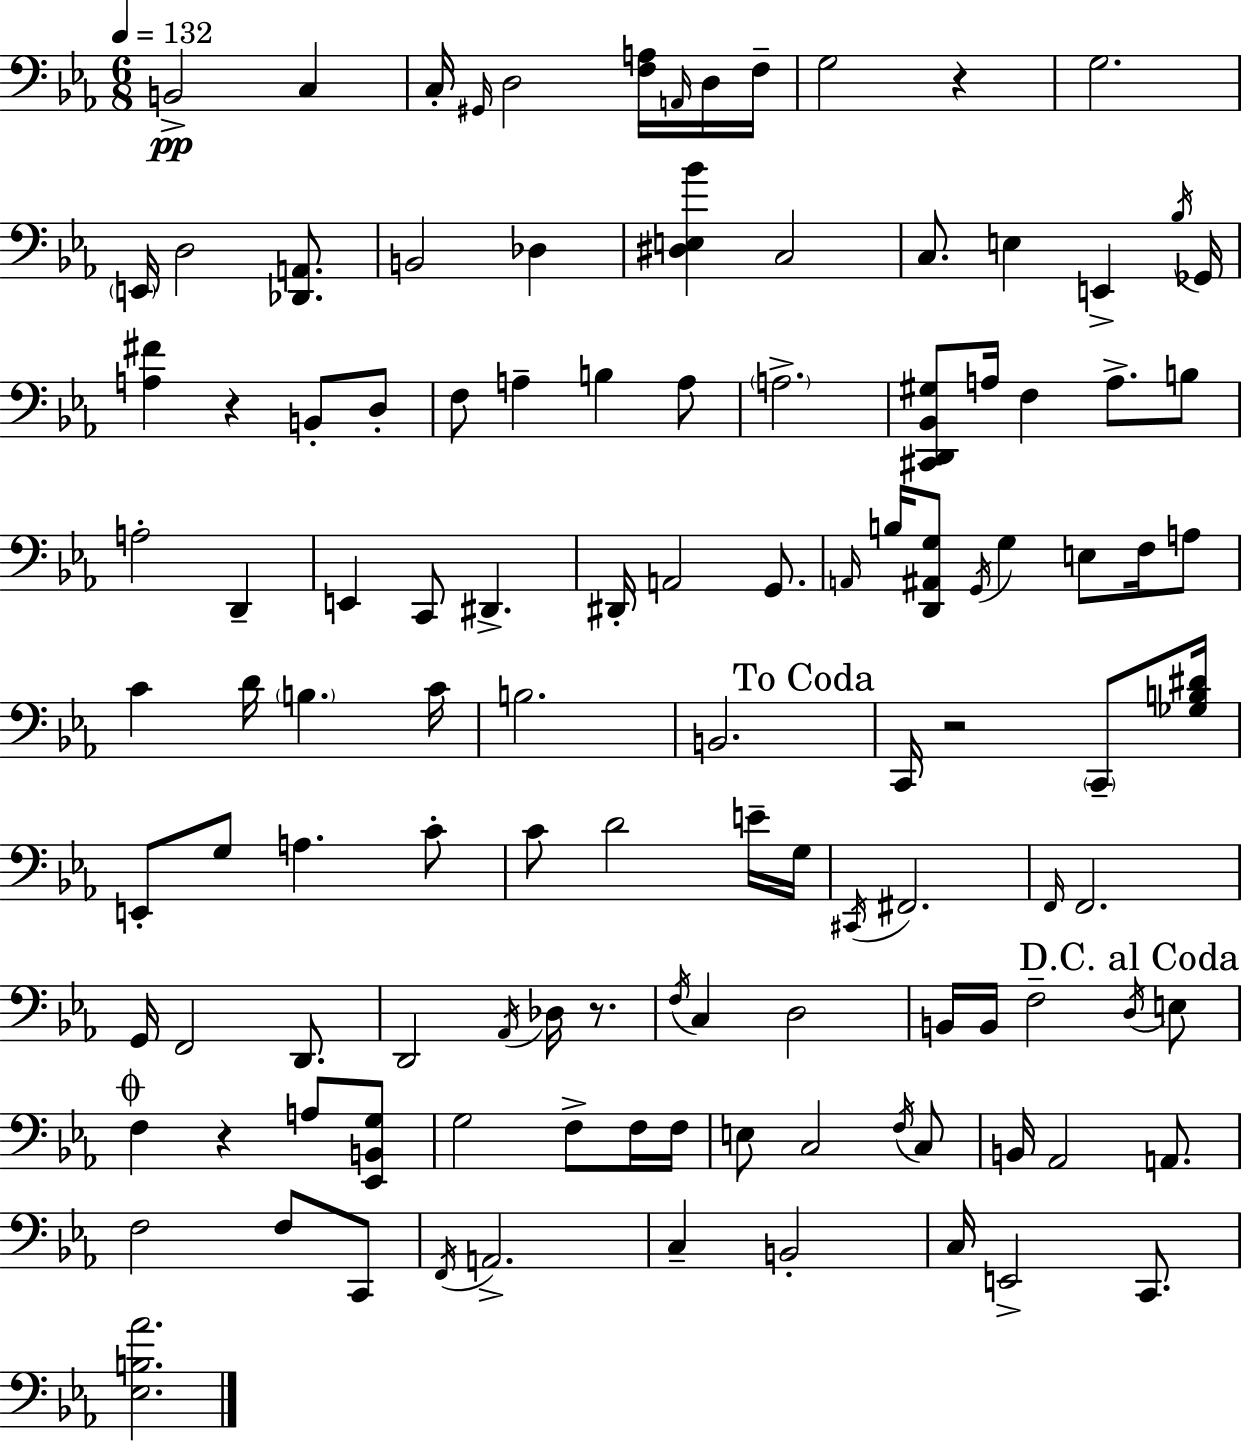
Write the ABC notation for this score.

X:1
T:
M:6/8
L:1/8
Q:1/4=132
K:Cm clef=bass
!pp!!accent!=B,,4 C,2 | .C,/2 {^G,,/2} D,4 [F,=A,]/2 {=A,,/2} D,/2 !tenuto!F,/2 | G,4 z2 | G,6 |
=E,,/2 D,4 [_D,,=A,,]3/2 | =B,,4 _D,2 | [^D,=E,B]2 C,4 | C,3/2 =E,2 !accent!=E,,2 {/B,/2} _G,,/2 |
[=A,^F]2 z2 .=B,, .D, | F, !tenuto!=A,2 =B,2 =A, | !accent!=A,6 | [^C,,D,,B,,^G,] =A,/2 F,2 !accent!=A,3/2 =B, |
.=A,4 !tenuto!D,,2 | =E,,2 C,, !accent!^D,,3 | .^D,,/2 =A,,4 G,,3/2 | {=A,,/2} =B,/2 [D,,^A,,G,] {/G,,/2} G,2 =E, F,/2 =A, |
C2 D/2 =B,3 C/2 | =B,6 | =B,,6 "^To Coda"| C,,/2 z4 !tenuto!C,, [_G,=B,^D]/2 |
.=E,, G, =A,3 .C | C D4 !tenuto!=E/2 G,/2 | {/^C,,/2} ^F,,6 | {F,,/2} F,,6 |
G,,/2 F,,4 D,,3/2 | D,,4 {/A,,/2} _D,/2 z3/2 | {/F,/2} C,2 D,4 | =B,,/2 =B,,/2 !tenuto!F,4 {/D,/2} =E, "^D.C. al Coda"|
!coda!F,2 z2 =A, [E,,=B,,G,] | G,4 !accent!F, F,/2 F,/2 | =E, C,4 {/F,/2} C, | =B,,/2 A,,4 =A,,3/2 |
F,4 F, C,, | {/F,,/2} !accent!=A,,6 | !tenuto!C,2 .=B,,4 | C,/2 !accent!=E,,4 C,,3/2 |
[E,=B,A]6 |]